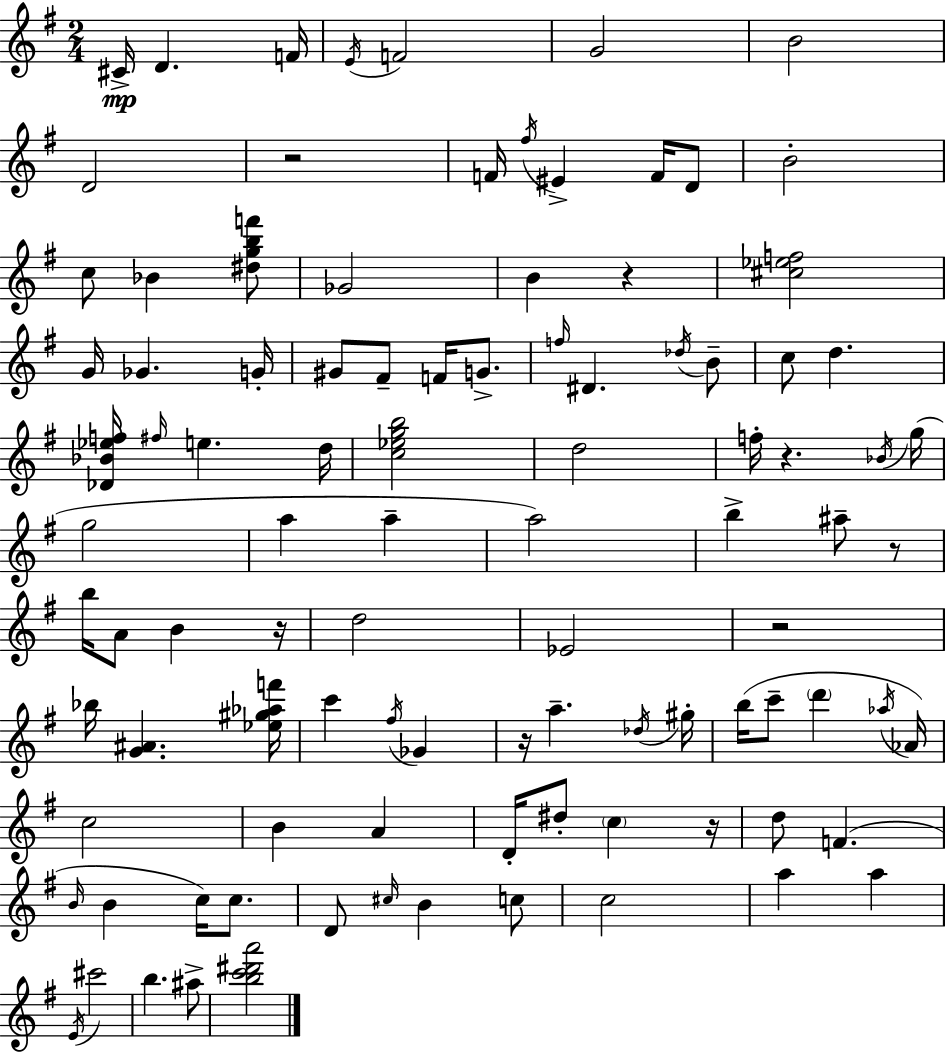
C#4/s D4/q. F4/s {E4/s} F4/h G4/h B4/h D4/h R/h F4/s {F#5/s} E#4/q F4/s D4/e B4/h C5/e Bb4/q [D#5,G5,B5,F6]/e Gb4/h B4/q R/q [C#5,Eb5,F5]/h G4/s Gb4/q. G4/s G#4/e F#4/e F4/s G4/e. {F5/s} D#4/q. {Db5/s} B4/e C5/e D5/q. [Db4,Bb4,Eb5,F5]/s {F#5/s} E5/q. D5/s [C5,Eb5,G5,B5]/h D5/h F5/s R/q. {Bb4/s} G5/s G5/h A5/q A5/q A5/h B5/q A#5/e R/e B5/s A4/e B4/q R/s D5/h Eb4/h R/h Bb5/s [G4,A#4]/q. [Eb5,G#5,Ab5,F6]/s C6/q {F#5/s} Gb4/q R/s A5/q. {Db5/s} G#5/s B5/s C6/e D6/q {Ab5/s} Ab4/s C5/h B4/q A4/q D4/s D#5/e C5/q R/s D5/e F4/q. {B4/s} B4/q C5/s C5/e. D4/e {C#5/s} B4/q C5/e C5/h A5/q A5/q {E4/s} C#6/h B5/q. A#5/e [B5,C6,D#6,A6]/h